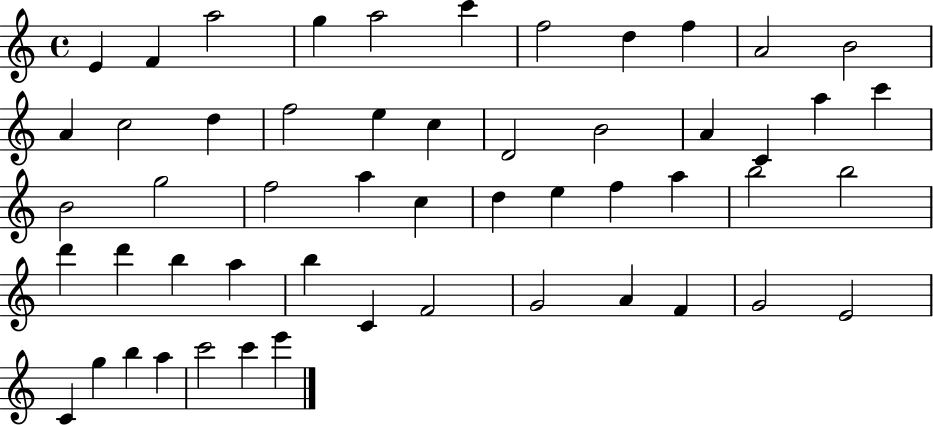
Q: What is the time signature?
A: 4/4